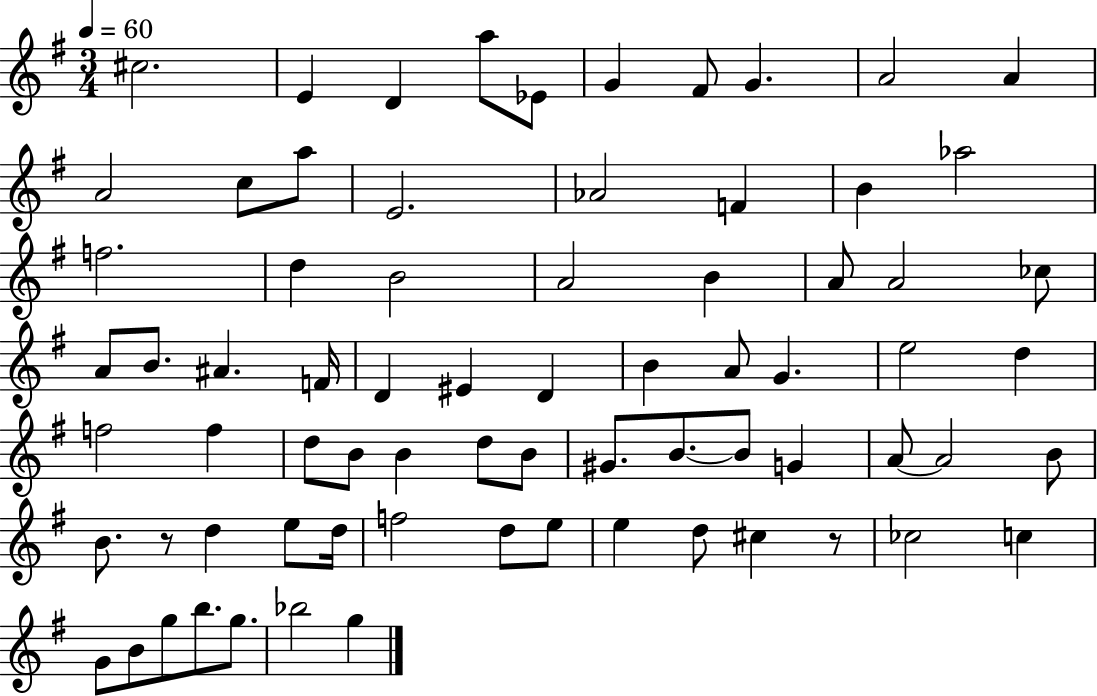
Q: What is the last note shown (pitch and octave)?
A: G5